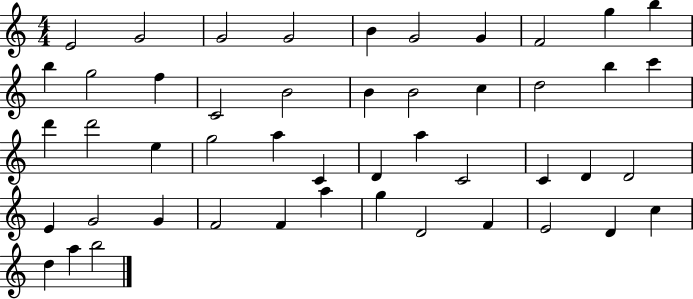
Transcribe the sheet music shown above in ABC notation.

X:1
T:
M:4/4
L:1/8
K:C
E4 G4 | G4 G4 | B2 G4 G2 | F4 g2 b2 |
b2 g4 f2 | C4 B4 | B2 B4 c2 | d4 b2 c'2 |
d'2 d'4 e2 | g4 a2 C2 | D2 a2 C4 | C2 D2 D4 |
E2 G4 G2 | F4 F2 a2 | g2 D4 F2 | E4 D2 c2 |
d2 a2 b4 |]